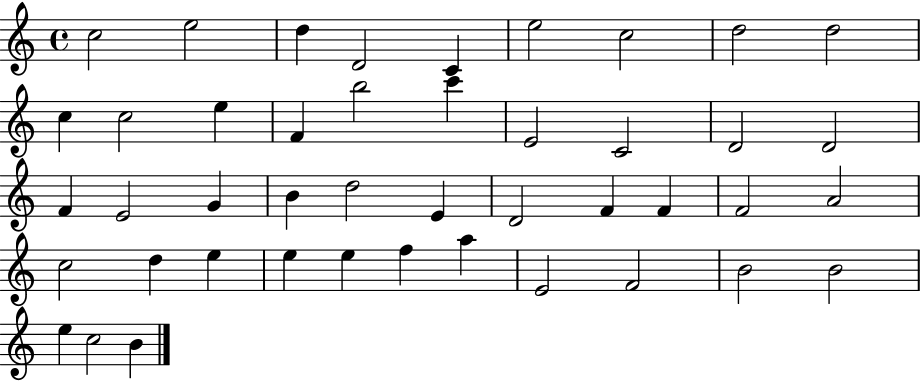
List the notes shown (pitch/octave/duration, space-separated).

C5/h E5/h D5/q D4/h C4/q E5/h C5/h D5/h D5/h C5/q C5/h E5/q F4/q B5/h C6/q E4/h C4/h D4/h D4/h F4/q E4/h G4/q B4/q D5/h E4/q D4/h F4/q F4/q F4/h A4/h C5/h D5/q E5/q E5/q E5/q F5/q A5/q E4/h F4/h B4/h B4/h E5/q C5/h B4/q